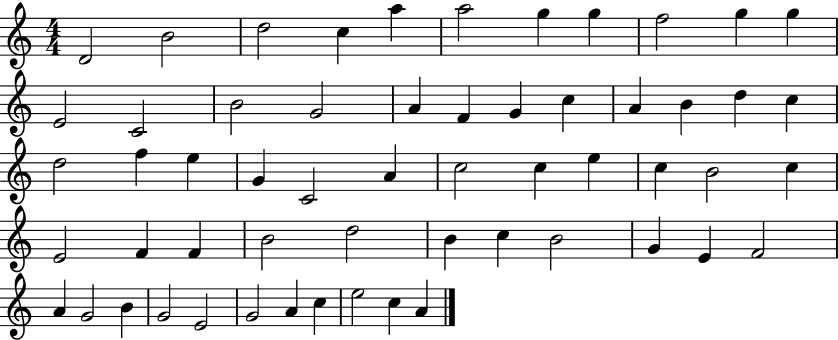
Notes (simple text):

D4/h B4/h D5/h C5/q A5/q A5/h G5/q G5/q F5/h G5/q G5/q E4/h C4/h B4/h G4/h A4/q F4/q G4/q C5/q A4/q B4/q D5/q C5/q D5/h F5/q E5/q G4/q C4/h A4/q C5/h C5/q E5/q C5/q B4/h C5/q E4/h F4/q F4/q B4/h D5/h B4/q C5/q B4/h G4/q E4/q F4/h A4/q G4/h B4/q G4/h E4/h G4/h A4/q C5/q E5/h C5/q A4/q